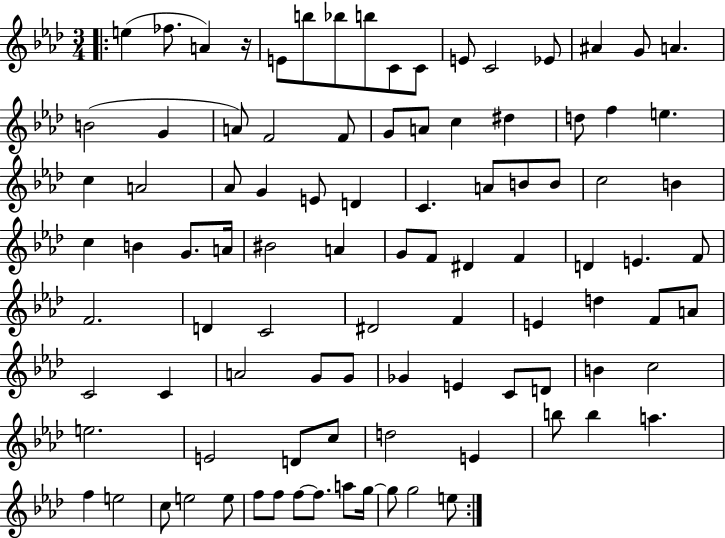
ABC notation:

X:1
T:
M:3/4
L:1/8
K:Ab
|: (=e2 _f3/2 =A2) z/2 | =E =b _b =b C C | =E C4 _E | ^A2 G =A3 |
(=B4 G2 | =A) F4 F | G =A c2 ^d2 | =d f2 =e3 |
c2 =A4 | A G2 =E =D2 | C3 =A =B =B | c4 =B2 |
c2 =B2 G3/2 =A/2 | ^B4 =A2 | G F ^D2 F2 | =D2 =E3 F |
F6 | =D2 C4 | ^D4 F2 | =E2 =d2 F =A |
C4 C2 | =A4 G G | _G2 =E2 C =D | =B2 c4 |
=e6 | =E4 =D c | =d4 =E2 | =b =b2 =a3 |
f2 =e4 | c =e4 =e | f f f- f3/2 =a g/2- | g g4 =e :|